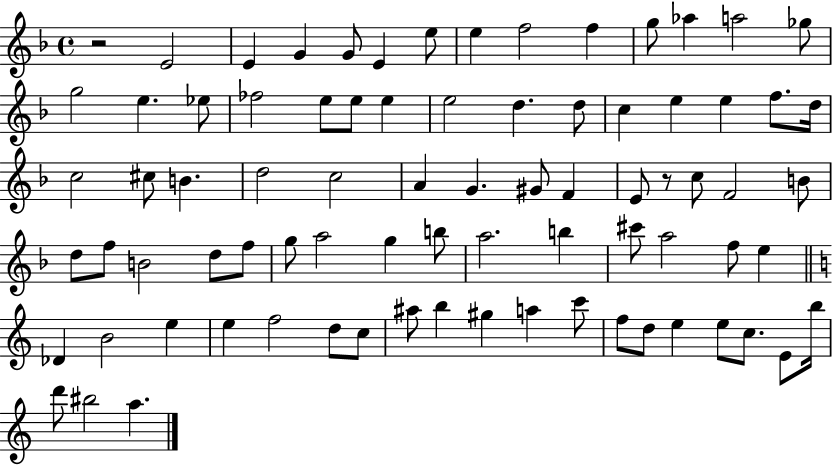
X:1
T:
M:C
L:1/8
K:F
z4 E4 | E2 G2 G E2 e | e2 f4 f2 | g _a2 =a4 _g |
g4 e3 _e | _f4 e e e2 | e4 d3 d | c2 e2 e2 f3/2 d/2 |
c4 ^c =B3 | d4 c4 | A2 G3 ^G F2 | E z c F4 =B |
d f =B4 d f | g a4 g2 =b | a6 =b2 | ^c' a4 f e2 ||
K:C
_D2 B4 e2 | e2 f4 d c | ^a b2 ^g2 =a2 c' | f d e2 e c3/2 E b/2 |
d' ^b4 a3 |]